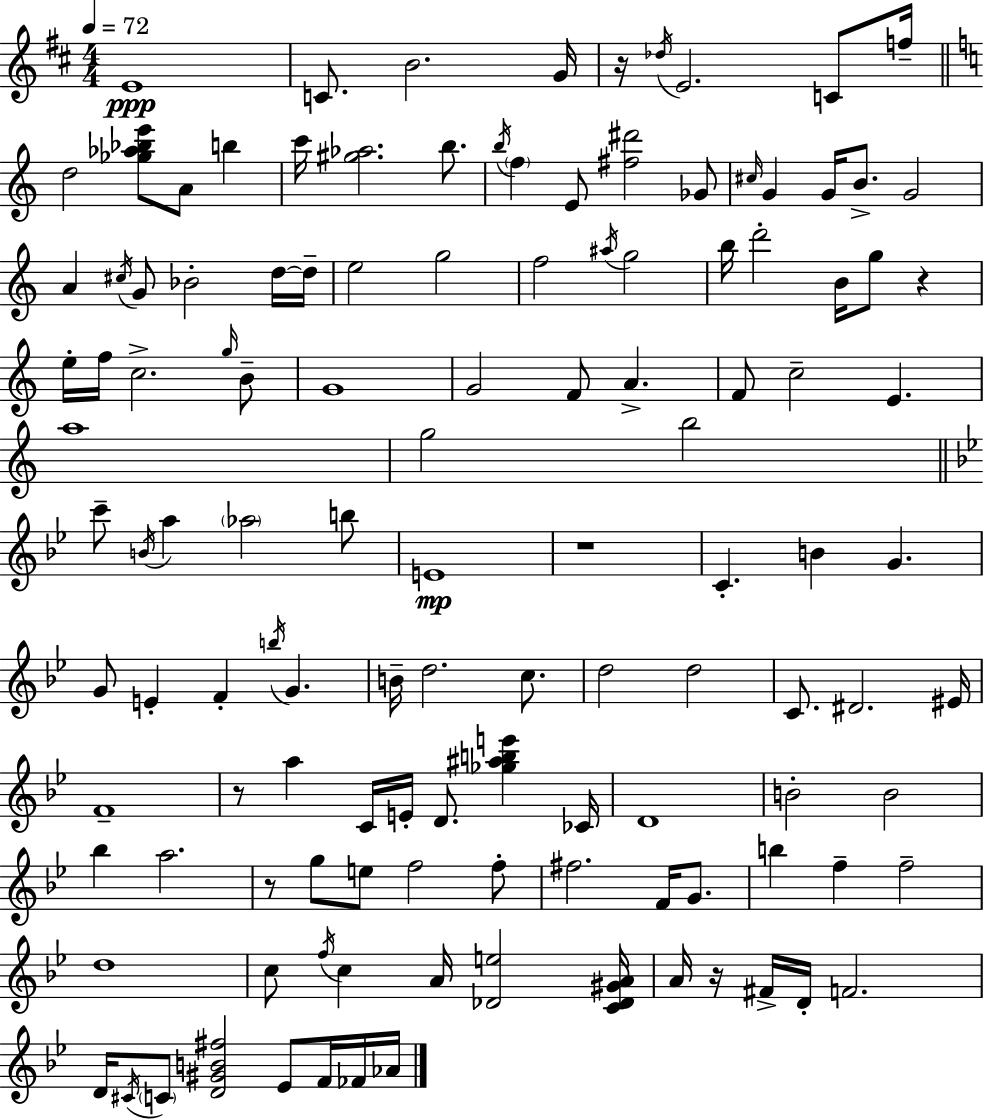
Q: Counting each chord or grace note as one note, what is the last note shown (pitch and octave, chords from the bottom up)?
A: Ab4